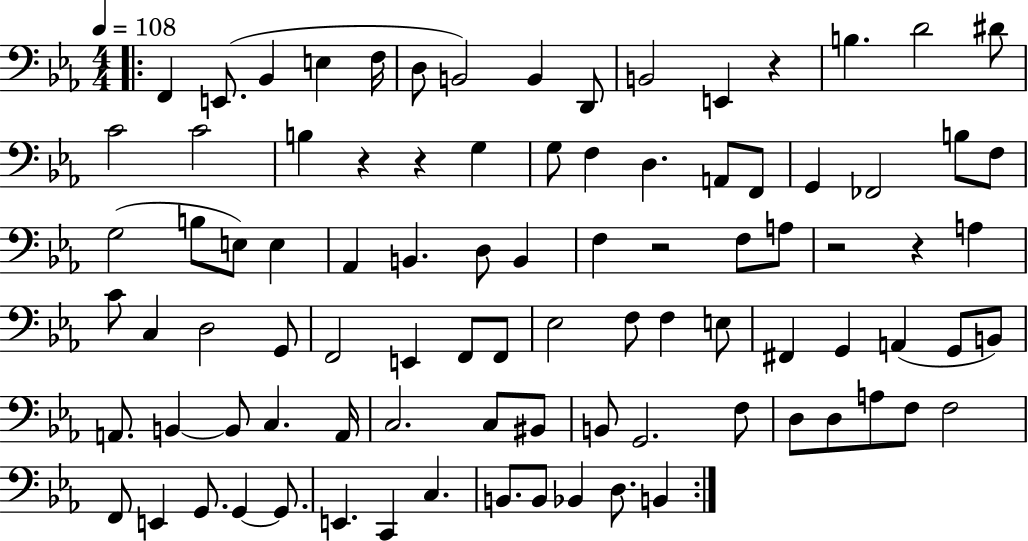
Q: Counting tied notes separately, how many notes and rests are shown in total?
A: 91